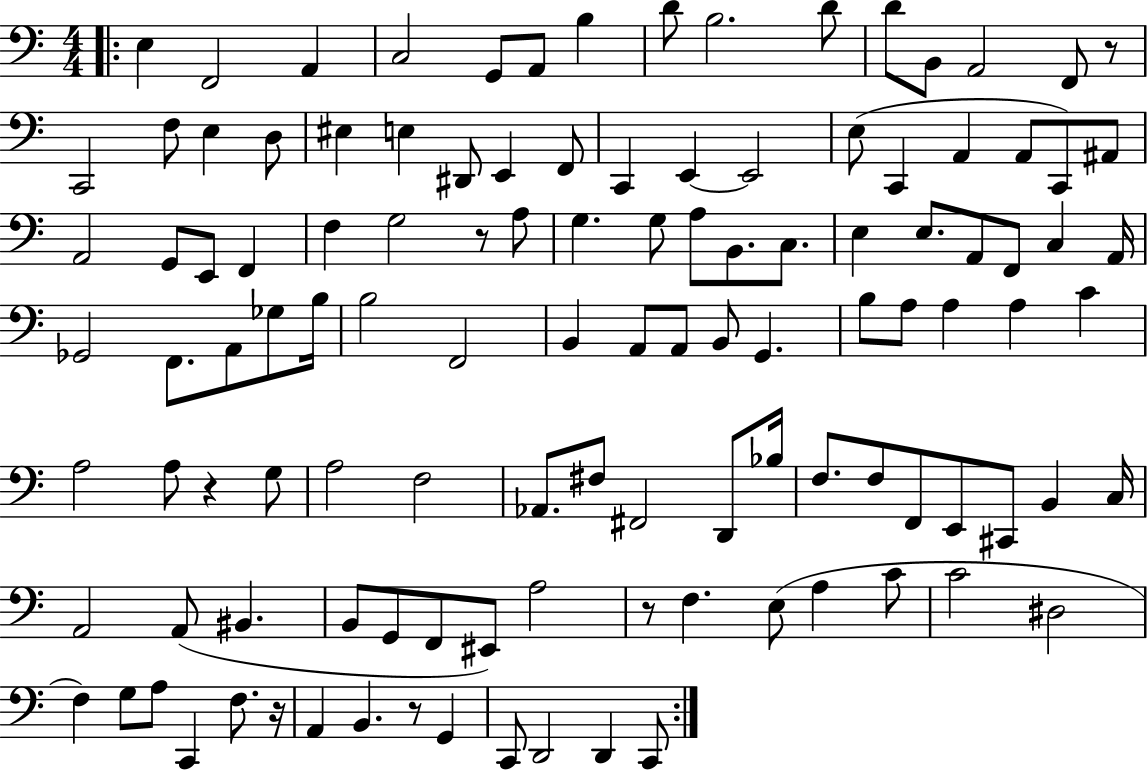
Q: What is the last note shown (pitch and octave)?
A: C2